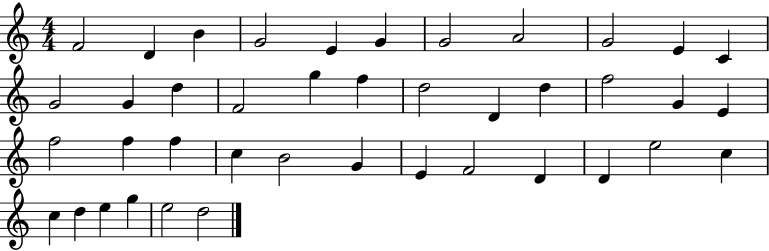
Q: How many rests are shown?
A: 0